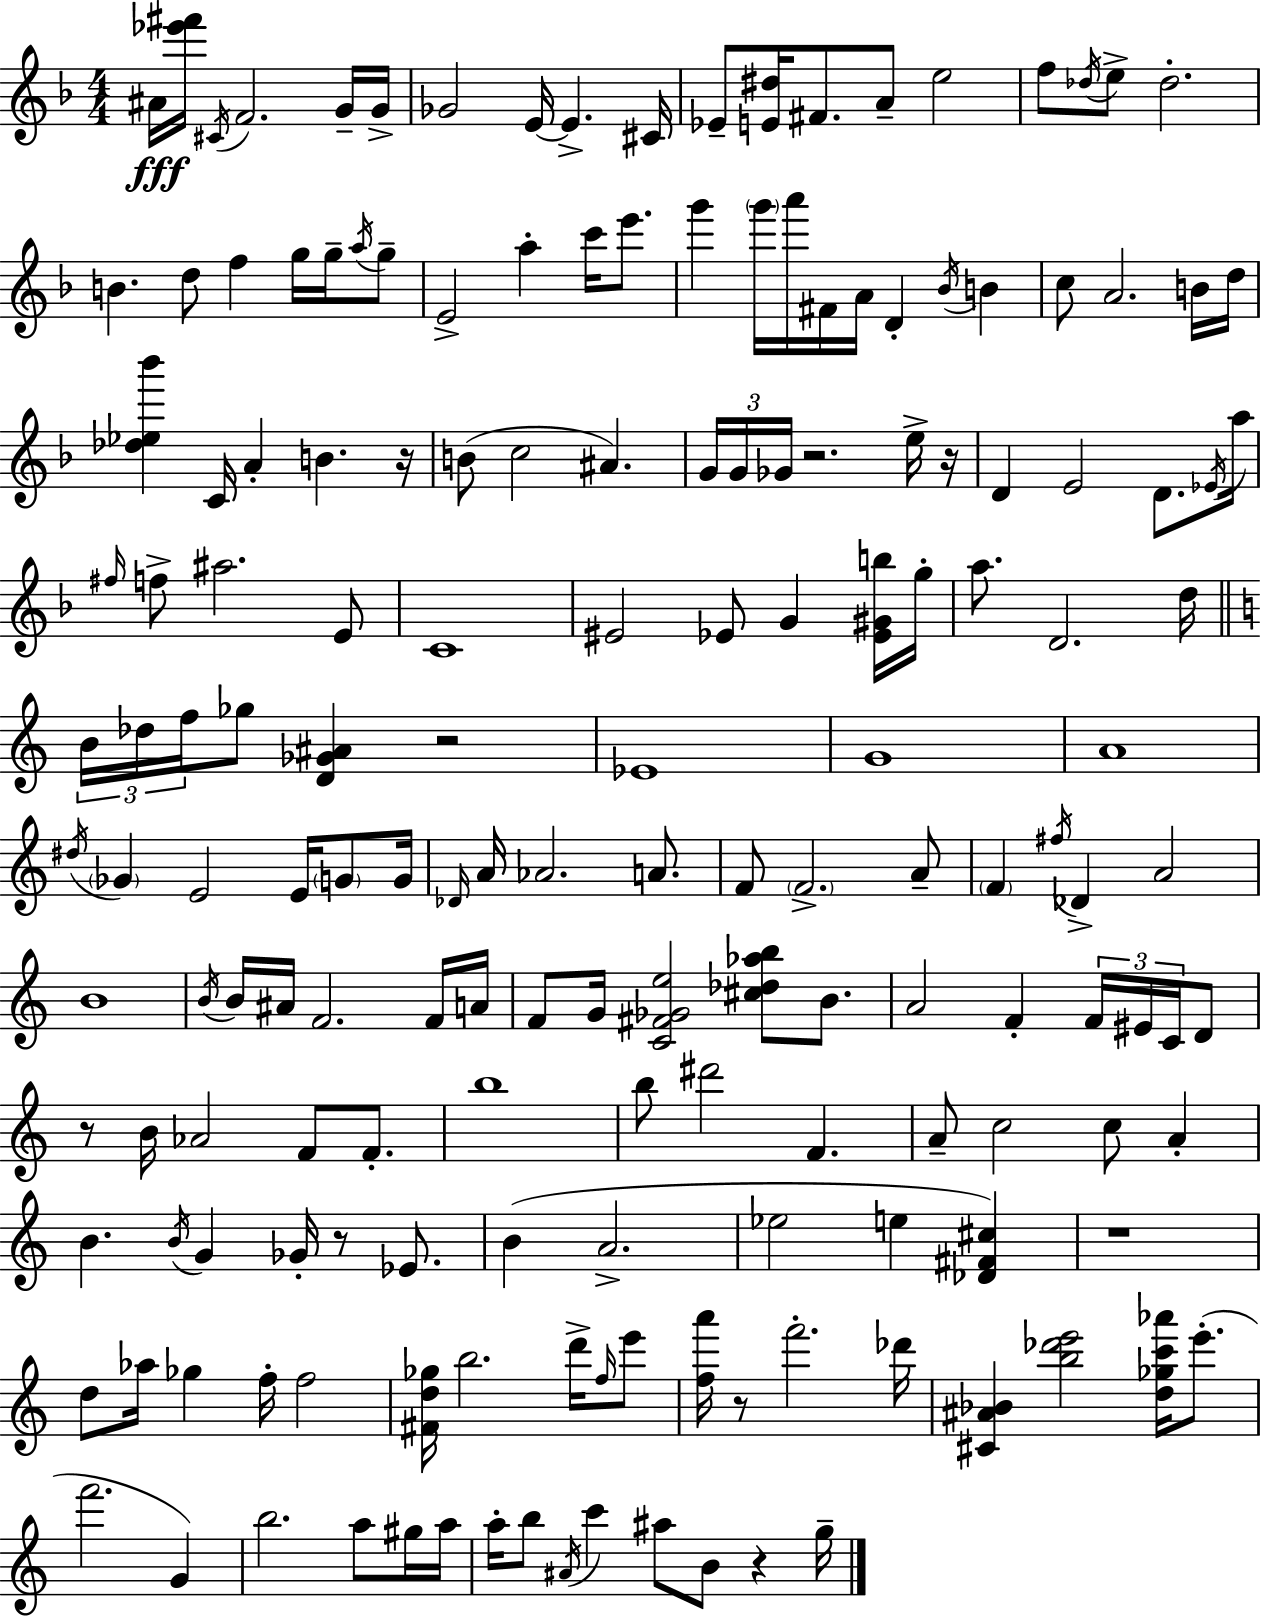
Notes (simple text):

A#4/s [Eb6,F#6]/s {C#4/s} F4/h. G4/s G4/s Gb4/h E4/s E4/q. C#4/s Eb4/e [E4,D#5]/s F#4/e. A4/e E5/h F5/e {Db5/s} E5/e Db5/h. B4/q. D5/e F5/q G5/s G5/s {A5/s} G5/e E4/h A5/q C6/s E6/e. G6/q G6/s A6/s F#4/s A4/s D4/q {Bb4/s} B4/q C5/e A4/h. B4/s D5/s [Db5,Eb5,Bb6]/q C4/s A4/q B4/q. R/s B4/e C5/h A#4/q. 3(G4/s G4/s Gb4/s) R/h. E5/s R/s D4/q E4/h D4/e. {Eb4/s} A5/s {F#5/s} F5/e A#5/h. E4/e C4/w E#4/h Eb4/e G4/q [Eb4,G#4,B5]/s G5/s A5/e. D4/h. D5/s 3(B4/s Db5/s F5/s) Gb5/e [D4,Gb4,A#4]/q R/h Eb4/w G4/w A4/w {D#5/s} Gb4/q E4/h E4/s G4/e G4/s {Db4/s} A4/s Ab4/h. A4/e. F4/e F4/h. A4/e F4/q {F#5/s} Db4/q A4/h B4/w {B4/s} B4/s A#4/s F4/h. F4/s A4/s F4/e G4/s [C4,F#4,Gb4,E5]/h [C#5,Db5,Ab5,B5]/e B4/e. A4/h F4/q 3(F4/s E#4/s C4/s) D4/e R/e B4/s Ab4/h F4/e F4/e. B5/w B5/e D#6/h F4/q. A4/e C5/h C5/e A4/q B4/q. {B4/s} G4/q Gb4/s R/e Eb4/e. B4/q A4/h. Eb5/h E5/q [Db4,F#4,C#5]/q R/w D5/e Ab5/s Gb5/q F5/s F5/h [F#4,D5,Gb5]/s B5/h. D6/s {F5/s} E6/e [F5,A6]/s R/e F6/h. Db6/s [C#4,A#4,Bb4]/q [B5,Db6,E6]/h [D5,Gb5,C6,Ab6]/s E6/e. F6/h. G4/q B5/h. A5/e G#5/s A5/s A5/s B5/e {A#4/s} C6/q A#5/e B4/e R/q G5/s